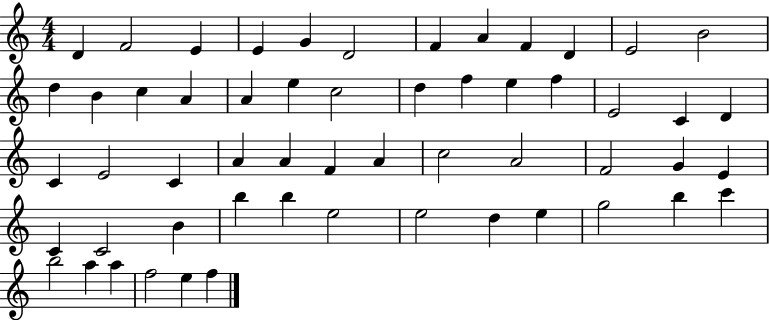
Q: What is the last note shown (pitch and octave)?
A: F5